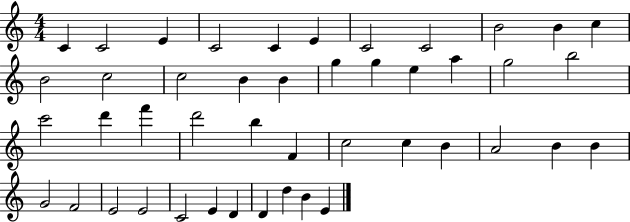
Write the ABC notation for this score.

X:1
T:
M:4/4
L:1/8
K:C
C2 C4 E2 | C4 C2 E2 | C4 C4 | B4 B2 c2 |
B4 c4 | c4 B2 B2 | g2 g2 e2 a2 | g4 b4 |
c'4 d'2 f'2 | d'4 b2 F2 | c4 c2 B2 | A4 B2 B2 |
G4 F4 | E4 E4 | C4 E2 D2 | D2 d2 B2 E2 |]